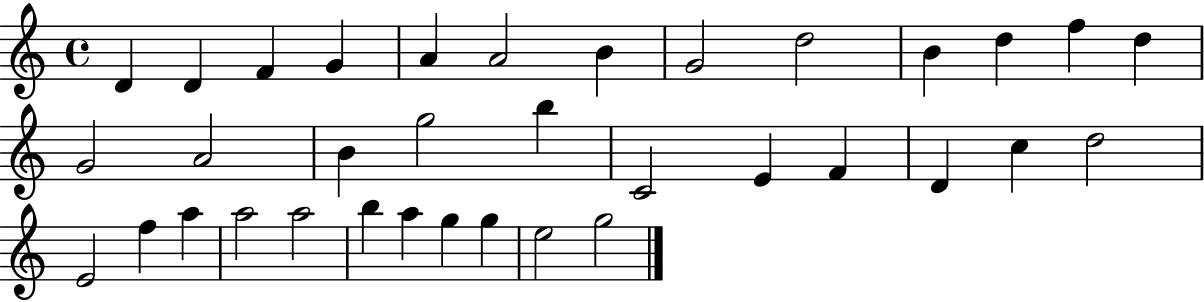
{
  \clef treble
  \time 4/4
  \defaultTimeSignature
  \key c \major
  d'4 d'4 f'4 g'4 | a'4 a'2 b'4 | g'2 d''2 | b'4 d''4 f''4 d''4 | \break g'2 a'2 | b'4 g''2 b''4 | c'2 e'4 f'4 | d'4 c''4 d''2 | \break e'2 f''4 a''4 | a''2 a''2 | b''4 a''4 g''4 g''4 | e''2 g''2 | \break \bar "|."
}